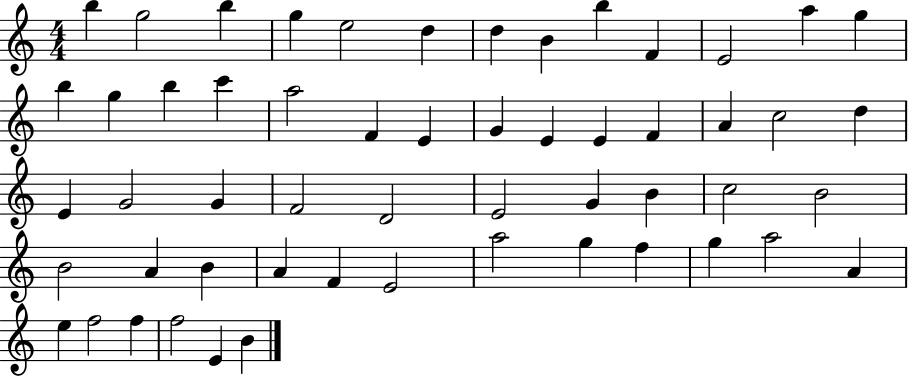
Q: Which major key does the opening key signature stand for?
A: C major